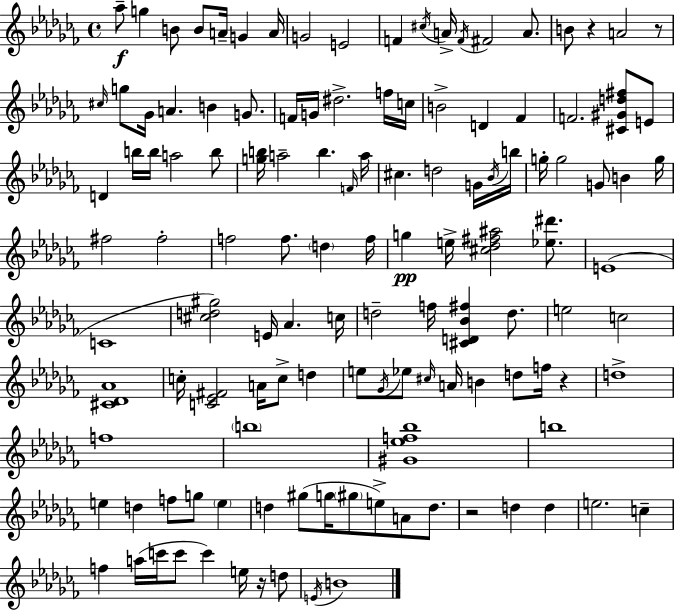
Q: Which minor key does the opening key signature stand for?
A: Ab minor